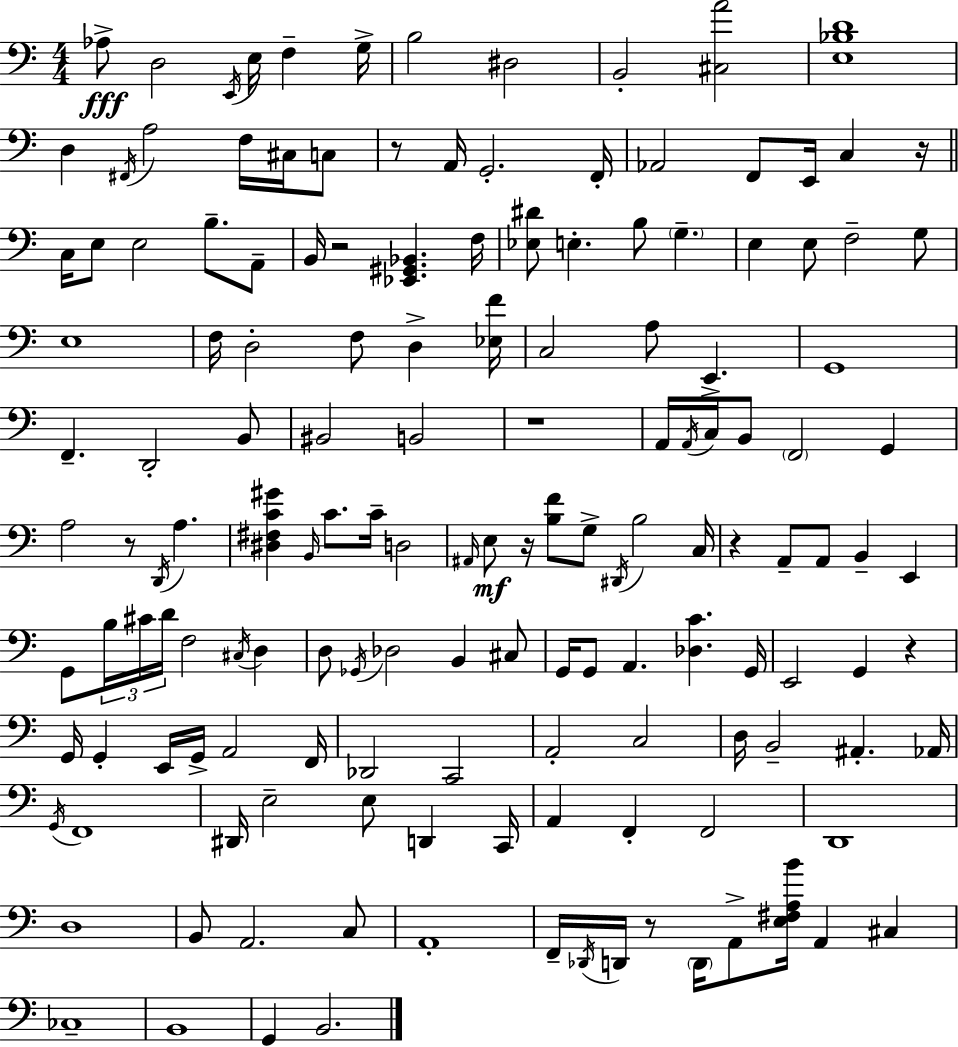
{
  \clef bass
  \numericTimeSignature
  \time 4/4
  \key a \minor
  aes8->\fff d2 \acciaccatura { e,16 } e16 f4-- g16-> | b2 dis2 | b,2-. <cis a'>2 | <e bes d'>1 | \break d4 \acciaccatura { fis,16 } a2 f16 cis16 c8 | r8 a,16 g,2.-. f,16-. | aes,2 f,8 e,16 c4 r16 | \bar "||" \break \key a \minor c16 e8 e2 b8.-- a,8-- | b,16 r2 <ees, gis, bes,>4. f16 | <ees dis'>8 e4.-. b8 \parenthesize g4.-- | e4 e8 f2-- g8 | \break e1 | f16 d2-. f8 d4-> <ees f'>16 | c2 a8 e,4.-> | g,1 | \break f,4.-- d,2-. b,8 | bis,2 b,2 | r1 | a,16 \acciaccatura { a,16 } c16 b,8 \parenthesize f,2 g,4 | \break a2 r8 \acciaccatura { d,16 } a4. | <dis fis c' gis'>4 \grace { b,16 } c'8. c'16-- d2 | \grace { ais,16 } e8\mf r16 <b f'>8 g8-> \acciaccatura { dis,16 } b2 c16 | r4 a,8-- a,8 b,4-- e,4 | \break g,8 \tuplet 3/2 { b16 cis'16 d'16 } f2 \acciaccatura { cis16 } d4 | d8 \acciaccatura { ges,16 } des2 b,4 cis8 | g,16 g,8 a,4. <des c'>4. g,16 | e,2 g,4 r4 | \break g,16 g,4-. e,16 g,16-> a,2 f,16 | des,2 c,2 | a,2-. c2 | d16 b,2-- ais,4.-. aes,16 | \break \acciaccatura { g,16 } f,1 | dis,16 e2-- e8 d,4 c,16 | a,4 f,4-. f,2 | d,1 | \break d1 | b,8 a,2. c8 | a,1-. | f,16-- \acciaccatura { des,16 } d,16 r8 \parenthesize d,16 a,8-> <e fis a b'>16 a,4 cis4 | \break ces1-- | b,1 | g,4 b,2. | \bar "|."
}